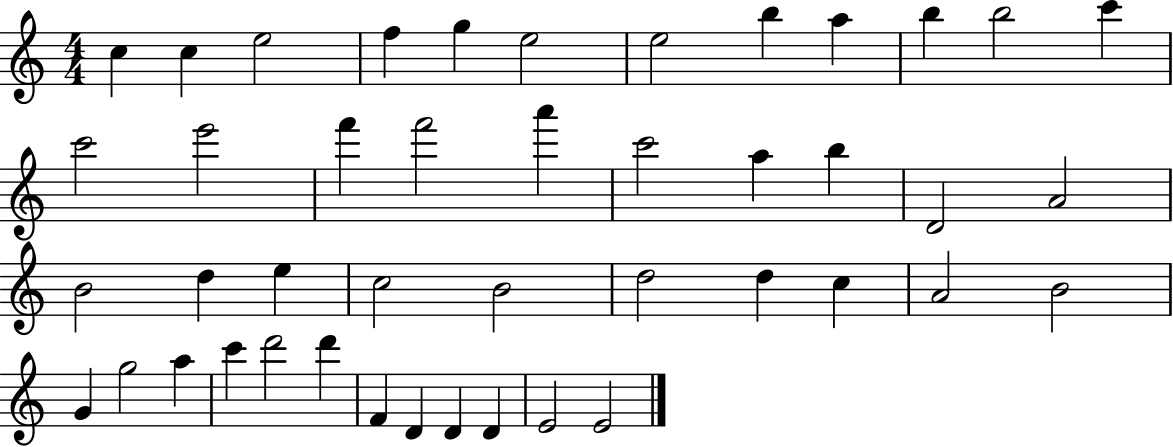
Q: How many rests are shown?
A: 0